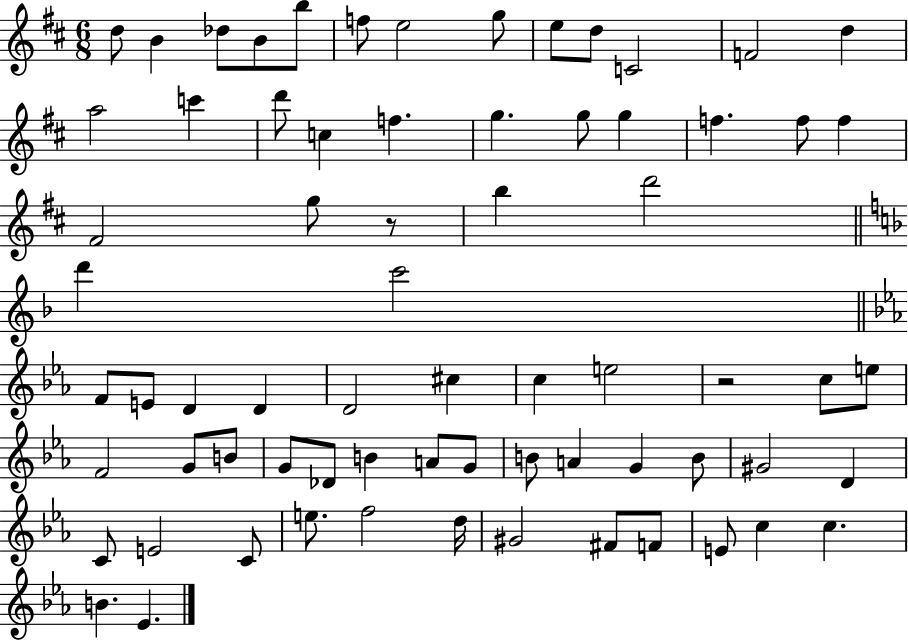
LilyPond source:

{
  \clef treble
  \numericTimeSignature
  \time 6/8
  \key d \major
  d''8 b'4 des''8 b'8 b''8 | f''8 e''2 g''8 | e''8 d''8 c'2 | f'2 d''4 | \break a''2 c'''4 | d'''8 c''4 f''4. | g''4. g''8 g''4 | f''4. f''8 f''4 | \break fis'2 g''8 r8 | b''4 d'''2 | \bar "||" \break \key d \minor d'''4 c'''2 | \bar "||" \break \key ees \major f'8 e'8 d'4 d'4 | d'2 cis''4 | c''4 e''2 | r2 c''8 e''8 | \break f'2 g'8 b'8 | g'8 des'8 b'4 a'8 g'8 | b'8 a'4 g'4 b'8 | gis'2 d'4 | \break c'8 e'2 c'8 | e''8. f''2 d''16 | gis'2 fis'8 f'8 | e'8 c''4 c''4. | \break b'4. ees'4. | \bar "|."
}